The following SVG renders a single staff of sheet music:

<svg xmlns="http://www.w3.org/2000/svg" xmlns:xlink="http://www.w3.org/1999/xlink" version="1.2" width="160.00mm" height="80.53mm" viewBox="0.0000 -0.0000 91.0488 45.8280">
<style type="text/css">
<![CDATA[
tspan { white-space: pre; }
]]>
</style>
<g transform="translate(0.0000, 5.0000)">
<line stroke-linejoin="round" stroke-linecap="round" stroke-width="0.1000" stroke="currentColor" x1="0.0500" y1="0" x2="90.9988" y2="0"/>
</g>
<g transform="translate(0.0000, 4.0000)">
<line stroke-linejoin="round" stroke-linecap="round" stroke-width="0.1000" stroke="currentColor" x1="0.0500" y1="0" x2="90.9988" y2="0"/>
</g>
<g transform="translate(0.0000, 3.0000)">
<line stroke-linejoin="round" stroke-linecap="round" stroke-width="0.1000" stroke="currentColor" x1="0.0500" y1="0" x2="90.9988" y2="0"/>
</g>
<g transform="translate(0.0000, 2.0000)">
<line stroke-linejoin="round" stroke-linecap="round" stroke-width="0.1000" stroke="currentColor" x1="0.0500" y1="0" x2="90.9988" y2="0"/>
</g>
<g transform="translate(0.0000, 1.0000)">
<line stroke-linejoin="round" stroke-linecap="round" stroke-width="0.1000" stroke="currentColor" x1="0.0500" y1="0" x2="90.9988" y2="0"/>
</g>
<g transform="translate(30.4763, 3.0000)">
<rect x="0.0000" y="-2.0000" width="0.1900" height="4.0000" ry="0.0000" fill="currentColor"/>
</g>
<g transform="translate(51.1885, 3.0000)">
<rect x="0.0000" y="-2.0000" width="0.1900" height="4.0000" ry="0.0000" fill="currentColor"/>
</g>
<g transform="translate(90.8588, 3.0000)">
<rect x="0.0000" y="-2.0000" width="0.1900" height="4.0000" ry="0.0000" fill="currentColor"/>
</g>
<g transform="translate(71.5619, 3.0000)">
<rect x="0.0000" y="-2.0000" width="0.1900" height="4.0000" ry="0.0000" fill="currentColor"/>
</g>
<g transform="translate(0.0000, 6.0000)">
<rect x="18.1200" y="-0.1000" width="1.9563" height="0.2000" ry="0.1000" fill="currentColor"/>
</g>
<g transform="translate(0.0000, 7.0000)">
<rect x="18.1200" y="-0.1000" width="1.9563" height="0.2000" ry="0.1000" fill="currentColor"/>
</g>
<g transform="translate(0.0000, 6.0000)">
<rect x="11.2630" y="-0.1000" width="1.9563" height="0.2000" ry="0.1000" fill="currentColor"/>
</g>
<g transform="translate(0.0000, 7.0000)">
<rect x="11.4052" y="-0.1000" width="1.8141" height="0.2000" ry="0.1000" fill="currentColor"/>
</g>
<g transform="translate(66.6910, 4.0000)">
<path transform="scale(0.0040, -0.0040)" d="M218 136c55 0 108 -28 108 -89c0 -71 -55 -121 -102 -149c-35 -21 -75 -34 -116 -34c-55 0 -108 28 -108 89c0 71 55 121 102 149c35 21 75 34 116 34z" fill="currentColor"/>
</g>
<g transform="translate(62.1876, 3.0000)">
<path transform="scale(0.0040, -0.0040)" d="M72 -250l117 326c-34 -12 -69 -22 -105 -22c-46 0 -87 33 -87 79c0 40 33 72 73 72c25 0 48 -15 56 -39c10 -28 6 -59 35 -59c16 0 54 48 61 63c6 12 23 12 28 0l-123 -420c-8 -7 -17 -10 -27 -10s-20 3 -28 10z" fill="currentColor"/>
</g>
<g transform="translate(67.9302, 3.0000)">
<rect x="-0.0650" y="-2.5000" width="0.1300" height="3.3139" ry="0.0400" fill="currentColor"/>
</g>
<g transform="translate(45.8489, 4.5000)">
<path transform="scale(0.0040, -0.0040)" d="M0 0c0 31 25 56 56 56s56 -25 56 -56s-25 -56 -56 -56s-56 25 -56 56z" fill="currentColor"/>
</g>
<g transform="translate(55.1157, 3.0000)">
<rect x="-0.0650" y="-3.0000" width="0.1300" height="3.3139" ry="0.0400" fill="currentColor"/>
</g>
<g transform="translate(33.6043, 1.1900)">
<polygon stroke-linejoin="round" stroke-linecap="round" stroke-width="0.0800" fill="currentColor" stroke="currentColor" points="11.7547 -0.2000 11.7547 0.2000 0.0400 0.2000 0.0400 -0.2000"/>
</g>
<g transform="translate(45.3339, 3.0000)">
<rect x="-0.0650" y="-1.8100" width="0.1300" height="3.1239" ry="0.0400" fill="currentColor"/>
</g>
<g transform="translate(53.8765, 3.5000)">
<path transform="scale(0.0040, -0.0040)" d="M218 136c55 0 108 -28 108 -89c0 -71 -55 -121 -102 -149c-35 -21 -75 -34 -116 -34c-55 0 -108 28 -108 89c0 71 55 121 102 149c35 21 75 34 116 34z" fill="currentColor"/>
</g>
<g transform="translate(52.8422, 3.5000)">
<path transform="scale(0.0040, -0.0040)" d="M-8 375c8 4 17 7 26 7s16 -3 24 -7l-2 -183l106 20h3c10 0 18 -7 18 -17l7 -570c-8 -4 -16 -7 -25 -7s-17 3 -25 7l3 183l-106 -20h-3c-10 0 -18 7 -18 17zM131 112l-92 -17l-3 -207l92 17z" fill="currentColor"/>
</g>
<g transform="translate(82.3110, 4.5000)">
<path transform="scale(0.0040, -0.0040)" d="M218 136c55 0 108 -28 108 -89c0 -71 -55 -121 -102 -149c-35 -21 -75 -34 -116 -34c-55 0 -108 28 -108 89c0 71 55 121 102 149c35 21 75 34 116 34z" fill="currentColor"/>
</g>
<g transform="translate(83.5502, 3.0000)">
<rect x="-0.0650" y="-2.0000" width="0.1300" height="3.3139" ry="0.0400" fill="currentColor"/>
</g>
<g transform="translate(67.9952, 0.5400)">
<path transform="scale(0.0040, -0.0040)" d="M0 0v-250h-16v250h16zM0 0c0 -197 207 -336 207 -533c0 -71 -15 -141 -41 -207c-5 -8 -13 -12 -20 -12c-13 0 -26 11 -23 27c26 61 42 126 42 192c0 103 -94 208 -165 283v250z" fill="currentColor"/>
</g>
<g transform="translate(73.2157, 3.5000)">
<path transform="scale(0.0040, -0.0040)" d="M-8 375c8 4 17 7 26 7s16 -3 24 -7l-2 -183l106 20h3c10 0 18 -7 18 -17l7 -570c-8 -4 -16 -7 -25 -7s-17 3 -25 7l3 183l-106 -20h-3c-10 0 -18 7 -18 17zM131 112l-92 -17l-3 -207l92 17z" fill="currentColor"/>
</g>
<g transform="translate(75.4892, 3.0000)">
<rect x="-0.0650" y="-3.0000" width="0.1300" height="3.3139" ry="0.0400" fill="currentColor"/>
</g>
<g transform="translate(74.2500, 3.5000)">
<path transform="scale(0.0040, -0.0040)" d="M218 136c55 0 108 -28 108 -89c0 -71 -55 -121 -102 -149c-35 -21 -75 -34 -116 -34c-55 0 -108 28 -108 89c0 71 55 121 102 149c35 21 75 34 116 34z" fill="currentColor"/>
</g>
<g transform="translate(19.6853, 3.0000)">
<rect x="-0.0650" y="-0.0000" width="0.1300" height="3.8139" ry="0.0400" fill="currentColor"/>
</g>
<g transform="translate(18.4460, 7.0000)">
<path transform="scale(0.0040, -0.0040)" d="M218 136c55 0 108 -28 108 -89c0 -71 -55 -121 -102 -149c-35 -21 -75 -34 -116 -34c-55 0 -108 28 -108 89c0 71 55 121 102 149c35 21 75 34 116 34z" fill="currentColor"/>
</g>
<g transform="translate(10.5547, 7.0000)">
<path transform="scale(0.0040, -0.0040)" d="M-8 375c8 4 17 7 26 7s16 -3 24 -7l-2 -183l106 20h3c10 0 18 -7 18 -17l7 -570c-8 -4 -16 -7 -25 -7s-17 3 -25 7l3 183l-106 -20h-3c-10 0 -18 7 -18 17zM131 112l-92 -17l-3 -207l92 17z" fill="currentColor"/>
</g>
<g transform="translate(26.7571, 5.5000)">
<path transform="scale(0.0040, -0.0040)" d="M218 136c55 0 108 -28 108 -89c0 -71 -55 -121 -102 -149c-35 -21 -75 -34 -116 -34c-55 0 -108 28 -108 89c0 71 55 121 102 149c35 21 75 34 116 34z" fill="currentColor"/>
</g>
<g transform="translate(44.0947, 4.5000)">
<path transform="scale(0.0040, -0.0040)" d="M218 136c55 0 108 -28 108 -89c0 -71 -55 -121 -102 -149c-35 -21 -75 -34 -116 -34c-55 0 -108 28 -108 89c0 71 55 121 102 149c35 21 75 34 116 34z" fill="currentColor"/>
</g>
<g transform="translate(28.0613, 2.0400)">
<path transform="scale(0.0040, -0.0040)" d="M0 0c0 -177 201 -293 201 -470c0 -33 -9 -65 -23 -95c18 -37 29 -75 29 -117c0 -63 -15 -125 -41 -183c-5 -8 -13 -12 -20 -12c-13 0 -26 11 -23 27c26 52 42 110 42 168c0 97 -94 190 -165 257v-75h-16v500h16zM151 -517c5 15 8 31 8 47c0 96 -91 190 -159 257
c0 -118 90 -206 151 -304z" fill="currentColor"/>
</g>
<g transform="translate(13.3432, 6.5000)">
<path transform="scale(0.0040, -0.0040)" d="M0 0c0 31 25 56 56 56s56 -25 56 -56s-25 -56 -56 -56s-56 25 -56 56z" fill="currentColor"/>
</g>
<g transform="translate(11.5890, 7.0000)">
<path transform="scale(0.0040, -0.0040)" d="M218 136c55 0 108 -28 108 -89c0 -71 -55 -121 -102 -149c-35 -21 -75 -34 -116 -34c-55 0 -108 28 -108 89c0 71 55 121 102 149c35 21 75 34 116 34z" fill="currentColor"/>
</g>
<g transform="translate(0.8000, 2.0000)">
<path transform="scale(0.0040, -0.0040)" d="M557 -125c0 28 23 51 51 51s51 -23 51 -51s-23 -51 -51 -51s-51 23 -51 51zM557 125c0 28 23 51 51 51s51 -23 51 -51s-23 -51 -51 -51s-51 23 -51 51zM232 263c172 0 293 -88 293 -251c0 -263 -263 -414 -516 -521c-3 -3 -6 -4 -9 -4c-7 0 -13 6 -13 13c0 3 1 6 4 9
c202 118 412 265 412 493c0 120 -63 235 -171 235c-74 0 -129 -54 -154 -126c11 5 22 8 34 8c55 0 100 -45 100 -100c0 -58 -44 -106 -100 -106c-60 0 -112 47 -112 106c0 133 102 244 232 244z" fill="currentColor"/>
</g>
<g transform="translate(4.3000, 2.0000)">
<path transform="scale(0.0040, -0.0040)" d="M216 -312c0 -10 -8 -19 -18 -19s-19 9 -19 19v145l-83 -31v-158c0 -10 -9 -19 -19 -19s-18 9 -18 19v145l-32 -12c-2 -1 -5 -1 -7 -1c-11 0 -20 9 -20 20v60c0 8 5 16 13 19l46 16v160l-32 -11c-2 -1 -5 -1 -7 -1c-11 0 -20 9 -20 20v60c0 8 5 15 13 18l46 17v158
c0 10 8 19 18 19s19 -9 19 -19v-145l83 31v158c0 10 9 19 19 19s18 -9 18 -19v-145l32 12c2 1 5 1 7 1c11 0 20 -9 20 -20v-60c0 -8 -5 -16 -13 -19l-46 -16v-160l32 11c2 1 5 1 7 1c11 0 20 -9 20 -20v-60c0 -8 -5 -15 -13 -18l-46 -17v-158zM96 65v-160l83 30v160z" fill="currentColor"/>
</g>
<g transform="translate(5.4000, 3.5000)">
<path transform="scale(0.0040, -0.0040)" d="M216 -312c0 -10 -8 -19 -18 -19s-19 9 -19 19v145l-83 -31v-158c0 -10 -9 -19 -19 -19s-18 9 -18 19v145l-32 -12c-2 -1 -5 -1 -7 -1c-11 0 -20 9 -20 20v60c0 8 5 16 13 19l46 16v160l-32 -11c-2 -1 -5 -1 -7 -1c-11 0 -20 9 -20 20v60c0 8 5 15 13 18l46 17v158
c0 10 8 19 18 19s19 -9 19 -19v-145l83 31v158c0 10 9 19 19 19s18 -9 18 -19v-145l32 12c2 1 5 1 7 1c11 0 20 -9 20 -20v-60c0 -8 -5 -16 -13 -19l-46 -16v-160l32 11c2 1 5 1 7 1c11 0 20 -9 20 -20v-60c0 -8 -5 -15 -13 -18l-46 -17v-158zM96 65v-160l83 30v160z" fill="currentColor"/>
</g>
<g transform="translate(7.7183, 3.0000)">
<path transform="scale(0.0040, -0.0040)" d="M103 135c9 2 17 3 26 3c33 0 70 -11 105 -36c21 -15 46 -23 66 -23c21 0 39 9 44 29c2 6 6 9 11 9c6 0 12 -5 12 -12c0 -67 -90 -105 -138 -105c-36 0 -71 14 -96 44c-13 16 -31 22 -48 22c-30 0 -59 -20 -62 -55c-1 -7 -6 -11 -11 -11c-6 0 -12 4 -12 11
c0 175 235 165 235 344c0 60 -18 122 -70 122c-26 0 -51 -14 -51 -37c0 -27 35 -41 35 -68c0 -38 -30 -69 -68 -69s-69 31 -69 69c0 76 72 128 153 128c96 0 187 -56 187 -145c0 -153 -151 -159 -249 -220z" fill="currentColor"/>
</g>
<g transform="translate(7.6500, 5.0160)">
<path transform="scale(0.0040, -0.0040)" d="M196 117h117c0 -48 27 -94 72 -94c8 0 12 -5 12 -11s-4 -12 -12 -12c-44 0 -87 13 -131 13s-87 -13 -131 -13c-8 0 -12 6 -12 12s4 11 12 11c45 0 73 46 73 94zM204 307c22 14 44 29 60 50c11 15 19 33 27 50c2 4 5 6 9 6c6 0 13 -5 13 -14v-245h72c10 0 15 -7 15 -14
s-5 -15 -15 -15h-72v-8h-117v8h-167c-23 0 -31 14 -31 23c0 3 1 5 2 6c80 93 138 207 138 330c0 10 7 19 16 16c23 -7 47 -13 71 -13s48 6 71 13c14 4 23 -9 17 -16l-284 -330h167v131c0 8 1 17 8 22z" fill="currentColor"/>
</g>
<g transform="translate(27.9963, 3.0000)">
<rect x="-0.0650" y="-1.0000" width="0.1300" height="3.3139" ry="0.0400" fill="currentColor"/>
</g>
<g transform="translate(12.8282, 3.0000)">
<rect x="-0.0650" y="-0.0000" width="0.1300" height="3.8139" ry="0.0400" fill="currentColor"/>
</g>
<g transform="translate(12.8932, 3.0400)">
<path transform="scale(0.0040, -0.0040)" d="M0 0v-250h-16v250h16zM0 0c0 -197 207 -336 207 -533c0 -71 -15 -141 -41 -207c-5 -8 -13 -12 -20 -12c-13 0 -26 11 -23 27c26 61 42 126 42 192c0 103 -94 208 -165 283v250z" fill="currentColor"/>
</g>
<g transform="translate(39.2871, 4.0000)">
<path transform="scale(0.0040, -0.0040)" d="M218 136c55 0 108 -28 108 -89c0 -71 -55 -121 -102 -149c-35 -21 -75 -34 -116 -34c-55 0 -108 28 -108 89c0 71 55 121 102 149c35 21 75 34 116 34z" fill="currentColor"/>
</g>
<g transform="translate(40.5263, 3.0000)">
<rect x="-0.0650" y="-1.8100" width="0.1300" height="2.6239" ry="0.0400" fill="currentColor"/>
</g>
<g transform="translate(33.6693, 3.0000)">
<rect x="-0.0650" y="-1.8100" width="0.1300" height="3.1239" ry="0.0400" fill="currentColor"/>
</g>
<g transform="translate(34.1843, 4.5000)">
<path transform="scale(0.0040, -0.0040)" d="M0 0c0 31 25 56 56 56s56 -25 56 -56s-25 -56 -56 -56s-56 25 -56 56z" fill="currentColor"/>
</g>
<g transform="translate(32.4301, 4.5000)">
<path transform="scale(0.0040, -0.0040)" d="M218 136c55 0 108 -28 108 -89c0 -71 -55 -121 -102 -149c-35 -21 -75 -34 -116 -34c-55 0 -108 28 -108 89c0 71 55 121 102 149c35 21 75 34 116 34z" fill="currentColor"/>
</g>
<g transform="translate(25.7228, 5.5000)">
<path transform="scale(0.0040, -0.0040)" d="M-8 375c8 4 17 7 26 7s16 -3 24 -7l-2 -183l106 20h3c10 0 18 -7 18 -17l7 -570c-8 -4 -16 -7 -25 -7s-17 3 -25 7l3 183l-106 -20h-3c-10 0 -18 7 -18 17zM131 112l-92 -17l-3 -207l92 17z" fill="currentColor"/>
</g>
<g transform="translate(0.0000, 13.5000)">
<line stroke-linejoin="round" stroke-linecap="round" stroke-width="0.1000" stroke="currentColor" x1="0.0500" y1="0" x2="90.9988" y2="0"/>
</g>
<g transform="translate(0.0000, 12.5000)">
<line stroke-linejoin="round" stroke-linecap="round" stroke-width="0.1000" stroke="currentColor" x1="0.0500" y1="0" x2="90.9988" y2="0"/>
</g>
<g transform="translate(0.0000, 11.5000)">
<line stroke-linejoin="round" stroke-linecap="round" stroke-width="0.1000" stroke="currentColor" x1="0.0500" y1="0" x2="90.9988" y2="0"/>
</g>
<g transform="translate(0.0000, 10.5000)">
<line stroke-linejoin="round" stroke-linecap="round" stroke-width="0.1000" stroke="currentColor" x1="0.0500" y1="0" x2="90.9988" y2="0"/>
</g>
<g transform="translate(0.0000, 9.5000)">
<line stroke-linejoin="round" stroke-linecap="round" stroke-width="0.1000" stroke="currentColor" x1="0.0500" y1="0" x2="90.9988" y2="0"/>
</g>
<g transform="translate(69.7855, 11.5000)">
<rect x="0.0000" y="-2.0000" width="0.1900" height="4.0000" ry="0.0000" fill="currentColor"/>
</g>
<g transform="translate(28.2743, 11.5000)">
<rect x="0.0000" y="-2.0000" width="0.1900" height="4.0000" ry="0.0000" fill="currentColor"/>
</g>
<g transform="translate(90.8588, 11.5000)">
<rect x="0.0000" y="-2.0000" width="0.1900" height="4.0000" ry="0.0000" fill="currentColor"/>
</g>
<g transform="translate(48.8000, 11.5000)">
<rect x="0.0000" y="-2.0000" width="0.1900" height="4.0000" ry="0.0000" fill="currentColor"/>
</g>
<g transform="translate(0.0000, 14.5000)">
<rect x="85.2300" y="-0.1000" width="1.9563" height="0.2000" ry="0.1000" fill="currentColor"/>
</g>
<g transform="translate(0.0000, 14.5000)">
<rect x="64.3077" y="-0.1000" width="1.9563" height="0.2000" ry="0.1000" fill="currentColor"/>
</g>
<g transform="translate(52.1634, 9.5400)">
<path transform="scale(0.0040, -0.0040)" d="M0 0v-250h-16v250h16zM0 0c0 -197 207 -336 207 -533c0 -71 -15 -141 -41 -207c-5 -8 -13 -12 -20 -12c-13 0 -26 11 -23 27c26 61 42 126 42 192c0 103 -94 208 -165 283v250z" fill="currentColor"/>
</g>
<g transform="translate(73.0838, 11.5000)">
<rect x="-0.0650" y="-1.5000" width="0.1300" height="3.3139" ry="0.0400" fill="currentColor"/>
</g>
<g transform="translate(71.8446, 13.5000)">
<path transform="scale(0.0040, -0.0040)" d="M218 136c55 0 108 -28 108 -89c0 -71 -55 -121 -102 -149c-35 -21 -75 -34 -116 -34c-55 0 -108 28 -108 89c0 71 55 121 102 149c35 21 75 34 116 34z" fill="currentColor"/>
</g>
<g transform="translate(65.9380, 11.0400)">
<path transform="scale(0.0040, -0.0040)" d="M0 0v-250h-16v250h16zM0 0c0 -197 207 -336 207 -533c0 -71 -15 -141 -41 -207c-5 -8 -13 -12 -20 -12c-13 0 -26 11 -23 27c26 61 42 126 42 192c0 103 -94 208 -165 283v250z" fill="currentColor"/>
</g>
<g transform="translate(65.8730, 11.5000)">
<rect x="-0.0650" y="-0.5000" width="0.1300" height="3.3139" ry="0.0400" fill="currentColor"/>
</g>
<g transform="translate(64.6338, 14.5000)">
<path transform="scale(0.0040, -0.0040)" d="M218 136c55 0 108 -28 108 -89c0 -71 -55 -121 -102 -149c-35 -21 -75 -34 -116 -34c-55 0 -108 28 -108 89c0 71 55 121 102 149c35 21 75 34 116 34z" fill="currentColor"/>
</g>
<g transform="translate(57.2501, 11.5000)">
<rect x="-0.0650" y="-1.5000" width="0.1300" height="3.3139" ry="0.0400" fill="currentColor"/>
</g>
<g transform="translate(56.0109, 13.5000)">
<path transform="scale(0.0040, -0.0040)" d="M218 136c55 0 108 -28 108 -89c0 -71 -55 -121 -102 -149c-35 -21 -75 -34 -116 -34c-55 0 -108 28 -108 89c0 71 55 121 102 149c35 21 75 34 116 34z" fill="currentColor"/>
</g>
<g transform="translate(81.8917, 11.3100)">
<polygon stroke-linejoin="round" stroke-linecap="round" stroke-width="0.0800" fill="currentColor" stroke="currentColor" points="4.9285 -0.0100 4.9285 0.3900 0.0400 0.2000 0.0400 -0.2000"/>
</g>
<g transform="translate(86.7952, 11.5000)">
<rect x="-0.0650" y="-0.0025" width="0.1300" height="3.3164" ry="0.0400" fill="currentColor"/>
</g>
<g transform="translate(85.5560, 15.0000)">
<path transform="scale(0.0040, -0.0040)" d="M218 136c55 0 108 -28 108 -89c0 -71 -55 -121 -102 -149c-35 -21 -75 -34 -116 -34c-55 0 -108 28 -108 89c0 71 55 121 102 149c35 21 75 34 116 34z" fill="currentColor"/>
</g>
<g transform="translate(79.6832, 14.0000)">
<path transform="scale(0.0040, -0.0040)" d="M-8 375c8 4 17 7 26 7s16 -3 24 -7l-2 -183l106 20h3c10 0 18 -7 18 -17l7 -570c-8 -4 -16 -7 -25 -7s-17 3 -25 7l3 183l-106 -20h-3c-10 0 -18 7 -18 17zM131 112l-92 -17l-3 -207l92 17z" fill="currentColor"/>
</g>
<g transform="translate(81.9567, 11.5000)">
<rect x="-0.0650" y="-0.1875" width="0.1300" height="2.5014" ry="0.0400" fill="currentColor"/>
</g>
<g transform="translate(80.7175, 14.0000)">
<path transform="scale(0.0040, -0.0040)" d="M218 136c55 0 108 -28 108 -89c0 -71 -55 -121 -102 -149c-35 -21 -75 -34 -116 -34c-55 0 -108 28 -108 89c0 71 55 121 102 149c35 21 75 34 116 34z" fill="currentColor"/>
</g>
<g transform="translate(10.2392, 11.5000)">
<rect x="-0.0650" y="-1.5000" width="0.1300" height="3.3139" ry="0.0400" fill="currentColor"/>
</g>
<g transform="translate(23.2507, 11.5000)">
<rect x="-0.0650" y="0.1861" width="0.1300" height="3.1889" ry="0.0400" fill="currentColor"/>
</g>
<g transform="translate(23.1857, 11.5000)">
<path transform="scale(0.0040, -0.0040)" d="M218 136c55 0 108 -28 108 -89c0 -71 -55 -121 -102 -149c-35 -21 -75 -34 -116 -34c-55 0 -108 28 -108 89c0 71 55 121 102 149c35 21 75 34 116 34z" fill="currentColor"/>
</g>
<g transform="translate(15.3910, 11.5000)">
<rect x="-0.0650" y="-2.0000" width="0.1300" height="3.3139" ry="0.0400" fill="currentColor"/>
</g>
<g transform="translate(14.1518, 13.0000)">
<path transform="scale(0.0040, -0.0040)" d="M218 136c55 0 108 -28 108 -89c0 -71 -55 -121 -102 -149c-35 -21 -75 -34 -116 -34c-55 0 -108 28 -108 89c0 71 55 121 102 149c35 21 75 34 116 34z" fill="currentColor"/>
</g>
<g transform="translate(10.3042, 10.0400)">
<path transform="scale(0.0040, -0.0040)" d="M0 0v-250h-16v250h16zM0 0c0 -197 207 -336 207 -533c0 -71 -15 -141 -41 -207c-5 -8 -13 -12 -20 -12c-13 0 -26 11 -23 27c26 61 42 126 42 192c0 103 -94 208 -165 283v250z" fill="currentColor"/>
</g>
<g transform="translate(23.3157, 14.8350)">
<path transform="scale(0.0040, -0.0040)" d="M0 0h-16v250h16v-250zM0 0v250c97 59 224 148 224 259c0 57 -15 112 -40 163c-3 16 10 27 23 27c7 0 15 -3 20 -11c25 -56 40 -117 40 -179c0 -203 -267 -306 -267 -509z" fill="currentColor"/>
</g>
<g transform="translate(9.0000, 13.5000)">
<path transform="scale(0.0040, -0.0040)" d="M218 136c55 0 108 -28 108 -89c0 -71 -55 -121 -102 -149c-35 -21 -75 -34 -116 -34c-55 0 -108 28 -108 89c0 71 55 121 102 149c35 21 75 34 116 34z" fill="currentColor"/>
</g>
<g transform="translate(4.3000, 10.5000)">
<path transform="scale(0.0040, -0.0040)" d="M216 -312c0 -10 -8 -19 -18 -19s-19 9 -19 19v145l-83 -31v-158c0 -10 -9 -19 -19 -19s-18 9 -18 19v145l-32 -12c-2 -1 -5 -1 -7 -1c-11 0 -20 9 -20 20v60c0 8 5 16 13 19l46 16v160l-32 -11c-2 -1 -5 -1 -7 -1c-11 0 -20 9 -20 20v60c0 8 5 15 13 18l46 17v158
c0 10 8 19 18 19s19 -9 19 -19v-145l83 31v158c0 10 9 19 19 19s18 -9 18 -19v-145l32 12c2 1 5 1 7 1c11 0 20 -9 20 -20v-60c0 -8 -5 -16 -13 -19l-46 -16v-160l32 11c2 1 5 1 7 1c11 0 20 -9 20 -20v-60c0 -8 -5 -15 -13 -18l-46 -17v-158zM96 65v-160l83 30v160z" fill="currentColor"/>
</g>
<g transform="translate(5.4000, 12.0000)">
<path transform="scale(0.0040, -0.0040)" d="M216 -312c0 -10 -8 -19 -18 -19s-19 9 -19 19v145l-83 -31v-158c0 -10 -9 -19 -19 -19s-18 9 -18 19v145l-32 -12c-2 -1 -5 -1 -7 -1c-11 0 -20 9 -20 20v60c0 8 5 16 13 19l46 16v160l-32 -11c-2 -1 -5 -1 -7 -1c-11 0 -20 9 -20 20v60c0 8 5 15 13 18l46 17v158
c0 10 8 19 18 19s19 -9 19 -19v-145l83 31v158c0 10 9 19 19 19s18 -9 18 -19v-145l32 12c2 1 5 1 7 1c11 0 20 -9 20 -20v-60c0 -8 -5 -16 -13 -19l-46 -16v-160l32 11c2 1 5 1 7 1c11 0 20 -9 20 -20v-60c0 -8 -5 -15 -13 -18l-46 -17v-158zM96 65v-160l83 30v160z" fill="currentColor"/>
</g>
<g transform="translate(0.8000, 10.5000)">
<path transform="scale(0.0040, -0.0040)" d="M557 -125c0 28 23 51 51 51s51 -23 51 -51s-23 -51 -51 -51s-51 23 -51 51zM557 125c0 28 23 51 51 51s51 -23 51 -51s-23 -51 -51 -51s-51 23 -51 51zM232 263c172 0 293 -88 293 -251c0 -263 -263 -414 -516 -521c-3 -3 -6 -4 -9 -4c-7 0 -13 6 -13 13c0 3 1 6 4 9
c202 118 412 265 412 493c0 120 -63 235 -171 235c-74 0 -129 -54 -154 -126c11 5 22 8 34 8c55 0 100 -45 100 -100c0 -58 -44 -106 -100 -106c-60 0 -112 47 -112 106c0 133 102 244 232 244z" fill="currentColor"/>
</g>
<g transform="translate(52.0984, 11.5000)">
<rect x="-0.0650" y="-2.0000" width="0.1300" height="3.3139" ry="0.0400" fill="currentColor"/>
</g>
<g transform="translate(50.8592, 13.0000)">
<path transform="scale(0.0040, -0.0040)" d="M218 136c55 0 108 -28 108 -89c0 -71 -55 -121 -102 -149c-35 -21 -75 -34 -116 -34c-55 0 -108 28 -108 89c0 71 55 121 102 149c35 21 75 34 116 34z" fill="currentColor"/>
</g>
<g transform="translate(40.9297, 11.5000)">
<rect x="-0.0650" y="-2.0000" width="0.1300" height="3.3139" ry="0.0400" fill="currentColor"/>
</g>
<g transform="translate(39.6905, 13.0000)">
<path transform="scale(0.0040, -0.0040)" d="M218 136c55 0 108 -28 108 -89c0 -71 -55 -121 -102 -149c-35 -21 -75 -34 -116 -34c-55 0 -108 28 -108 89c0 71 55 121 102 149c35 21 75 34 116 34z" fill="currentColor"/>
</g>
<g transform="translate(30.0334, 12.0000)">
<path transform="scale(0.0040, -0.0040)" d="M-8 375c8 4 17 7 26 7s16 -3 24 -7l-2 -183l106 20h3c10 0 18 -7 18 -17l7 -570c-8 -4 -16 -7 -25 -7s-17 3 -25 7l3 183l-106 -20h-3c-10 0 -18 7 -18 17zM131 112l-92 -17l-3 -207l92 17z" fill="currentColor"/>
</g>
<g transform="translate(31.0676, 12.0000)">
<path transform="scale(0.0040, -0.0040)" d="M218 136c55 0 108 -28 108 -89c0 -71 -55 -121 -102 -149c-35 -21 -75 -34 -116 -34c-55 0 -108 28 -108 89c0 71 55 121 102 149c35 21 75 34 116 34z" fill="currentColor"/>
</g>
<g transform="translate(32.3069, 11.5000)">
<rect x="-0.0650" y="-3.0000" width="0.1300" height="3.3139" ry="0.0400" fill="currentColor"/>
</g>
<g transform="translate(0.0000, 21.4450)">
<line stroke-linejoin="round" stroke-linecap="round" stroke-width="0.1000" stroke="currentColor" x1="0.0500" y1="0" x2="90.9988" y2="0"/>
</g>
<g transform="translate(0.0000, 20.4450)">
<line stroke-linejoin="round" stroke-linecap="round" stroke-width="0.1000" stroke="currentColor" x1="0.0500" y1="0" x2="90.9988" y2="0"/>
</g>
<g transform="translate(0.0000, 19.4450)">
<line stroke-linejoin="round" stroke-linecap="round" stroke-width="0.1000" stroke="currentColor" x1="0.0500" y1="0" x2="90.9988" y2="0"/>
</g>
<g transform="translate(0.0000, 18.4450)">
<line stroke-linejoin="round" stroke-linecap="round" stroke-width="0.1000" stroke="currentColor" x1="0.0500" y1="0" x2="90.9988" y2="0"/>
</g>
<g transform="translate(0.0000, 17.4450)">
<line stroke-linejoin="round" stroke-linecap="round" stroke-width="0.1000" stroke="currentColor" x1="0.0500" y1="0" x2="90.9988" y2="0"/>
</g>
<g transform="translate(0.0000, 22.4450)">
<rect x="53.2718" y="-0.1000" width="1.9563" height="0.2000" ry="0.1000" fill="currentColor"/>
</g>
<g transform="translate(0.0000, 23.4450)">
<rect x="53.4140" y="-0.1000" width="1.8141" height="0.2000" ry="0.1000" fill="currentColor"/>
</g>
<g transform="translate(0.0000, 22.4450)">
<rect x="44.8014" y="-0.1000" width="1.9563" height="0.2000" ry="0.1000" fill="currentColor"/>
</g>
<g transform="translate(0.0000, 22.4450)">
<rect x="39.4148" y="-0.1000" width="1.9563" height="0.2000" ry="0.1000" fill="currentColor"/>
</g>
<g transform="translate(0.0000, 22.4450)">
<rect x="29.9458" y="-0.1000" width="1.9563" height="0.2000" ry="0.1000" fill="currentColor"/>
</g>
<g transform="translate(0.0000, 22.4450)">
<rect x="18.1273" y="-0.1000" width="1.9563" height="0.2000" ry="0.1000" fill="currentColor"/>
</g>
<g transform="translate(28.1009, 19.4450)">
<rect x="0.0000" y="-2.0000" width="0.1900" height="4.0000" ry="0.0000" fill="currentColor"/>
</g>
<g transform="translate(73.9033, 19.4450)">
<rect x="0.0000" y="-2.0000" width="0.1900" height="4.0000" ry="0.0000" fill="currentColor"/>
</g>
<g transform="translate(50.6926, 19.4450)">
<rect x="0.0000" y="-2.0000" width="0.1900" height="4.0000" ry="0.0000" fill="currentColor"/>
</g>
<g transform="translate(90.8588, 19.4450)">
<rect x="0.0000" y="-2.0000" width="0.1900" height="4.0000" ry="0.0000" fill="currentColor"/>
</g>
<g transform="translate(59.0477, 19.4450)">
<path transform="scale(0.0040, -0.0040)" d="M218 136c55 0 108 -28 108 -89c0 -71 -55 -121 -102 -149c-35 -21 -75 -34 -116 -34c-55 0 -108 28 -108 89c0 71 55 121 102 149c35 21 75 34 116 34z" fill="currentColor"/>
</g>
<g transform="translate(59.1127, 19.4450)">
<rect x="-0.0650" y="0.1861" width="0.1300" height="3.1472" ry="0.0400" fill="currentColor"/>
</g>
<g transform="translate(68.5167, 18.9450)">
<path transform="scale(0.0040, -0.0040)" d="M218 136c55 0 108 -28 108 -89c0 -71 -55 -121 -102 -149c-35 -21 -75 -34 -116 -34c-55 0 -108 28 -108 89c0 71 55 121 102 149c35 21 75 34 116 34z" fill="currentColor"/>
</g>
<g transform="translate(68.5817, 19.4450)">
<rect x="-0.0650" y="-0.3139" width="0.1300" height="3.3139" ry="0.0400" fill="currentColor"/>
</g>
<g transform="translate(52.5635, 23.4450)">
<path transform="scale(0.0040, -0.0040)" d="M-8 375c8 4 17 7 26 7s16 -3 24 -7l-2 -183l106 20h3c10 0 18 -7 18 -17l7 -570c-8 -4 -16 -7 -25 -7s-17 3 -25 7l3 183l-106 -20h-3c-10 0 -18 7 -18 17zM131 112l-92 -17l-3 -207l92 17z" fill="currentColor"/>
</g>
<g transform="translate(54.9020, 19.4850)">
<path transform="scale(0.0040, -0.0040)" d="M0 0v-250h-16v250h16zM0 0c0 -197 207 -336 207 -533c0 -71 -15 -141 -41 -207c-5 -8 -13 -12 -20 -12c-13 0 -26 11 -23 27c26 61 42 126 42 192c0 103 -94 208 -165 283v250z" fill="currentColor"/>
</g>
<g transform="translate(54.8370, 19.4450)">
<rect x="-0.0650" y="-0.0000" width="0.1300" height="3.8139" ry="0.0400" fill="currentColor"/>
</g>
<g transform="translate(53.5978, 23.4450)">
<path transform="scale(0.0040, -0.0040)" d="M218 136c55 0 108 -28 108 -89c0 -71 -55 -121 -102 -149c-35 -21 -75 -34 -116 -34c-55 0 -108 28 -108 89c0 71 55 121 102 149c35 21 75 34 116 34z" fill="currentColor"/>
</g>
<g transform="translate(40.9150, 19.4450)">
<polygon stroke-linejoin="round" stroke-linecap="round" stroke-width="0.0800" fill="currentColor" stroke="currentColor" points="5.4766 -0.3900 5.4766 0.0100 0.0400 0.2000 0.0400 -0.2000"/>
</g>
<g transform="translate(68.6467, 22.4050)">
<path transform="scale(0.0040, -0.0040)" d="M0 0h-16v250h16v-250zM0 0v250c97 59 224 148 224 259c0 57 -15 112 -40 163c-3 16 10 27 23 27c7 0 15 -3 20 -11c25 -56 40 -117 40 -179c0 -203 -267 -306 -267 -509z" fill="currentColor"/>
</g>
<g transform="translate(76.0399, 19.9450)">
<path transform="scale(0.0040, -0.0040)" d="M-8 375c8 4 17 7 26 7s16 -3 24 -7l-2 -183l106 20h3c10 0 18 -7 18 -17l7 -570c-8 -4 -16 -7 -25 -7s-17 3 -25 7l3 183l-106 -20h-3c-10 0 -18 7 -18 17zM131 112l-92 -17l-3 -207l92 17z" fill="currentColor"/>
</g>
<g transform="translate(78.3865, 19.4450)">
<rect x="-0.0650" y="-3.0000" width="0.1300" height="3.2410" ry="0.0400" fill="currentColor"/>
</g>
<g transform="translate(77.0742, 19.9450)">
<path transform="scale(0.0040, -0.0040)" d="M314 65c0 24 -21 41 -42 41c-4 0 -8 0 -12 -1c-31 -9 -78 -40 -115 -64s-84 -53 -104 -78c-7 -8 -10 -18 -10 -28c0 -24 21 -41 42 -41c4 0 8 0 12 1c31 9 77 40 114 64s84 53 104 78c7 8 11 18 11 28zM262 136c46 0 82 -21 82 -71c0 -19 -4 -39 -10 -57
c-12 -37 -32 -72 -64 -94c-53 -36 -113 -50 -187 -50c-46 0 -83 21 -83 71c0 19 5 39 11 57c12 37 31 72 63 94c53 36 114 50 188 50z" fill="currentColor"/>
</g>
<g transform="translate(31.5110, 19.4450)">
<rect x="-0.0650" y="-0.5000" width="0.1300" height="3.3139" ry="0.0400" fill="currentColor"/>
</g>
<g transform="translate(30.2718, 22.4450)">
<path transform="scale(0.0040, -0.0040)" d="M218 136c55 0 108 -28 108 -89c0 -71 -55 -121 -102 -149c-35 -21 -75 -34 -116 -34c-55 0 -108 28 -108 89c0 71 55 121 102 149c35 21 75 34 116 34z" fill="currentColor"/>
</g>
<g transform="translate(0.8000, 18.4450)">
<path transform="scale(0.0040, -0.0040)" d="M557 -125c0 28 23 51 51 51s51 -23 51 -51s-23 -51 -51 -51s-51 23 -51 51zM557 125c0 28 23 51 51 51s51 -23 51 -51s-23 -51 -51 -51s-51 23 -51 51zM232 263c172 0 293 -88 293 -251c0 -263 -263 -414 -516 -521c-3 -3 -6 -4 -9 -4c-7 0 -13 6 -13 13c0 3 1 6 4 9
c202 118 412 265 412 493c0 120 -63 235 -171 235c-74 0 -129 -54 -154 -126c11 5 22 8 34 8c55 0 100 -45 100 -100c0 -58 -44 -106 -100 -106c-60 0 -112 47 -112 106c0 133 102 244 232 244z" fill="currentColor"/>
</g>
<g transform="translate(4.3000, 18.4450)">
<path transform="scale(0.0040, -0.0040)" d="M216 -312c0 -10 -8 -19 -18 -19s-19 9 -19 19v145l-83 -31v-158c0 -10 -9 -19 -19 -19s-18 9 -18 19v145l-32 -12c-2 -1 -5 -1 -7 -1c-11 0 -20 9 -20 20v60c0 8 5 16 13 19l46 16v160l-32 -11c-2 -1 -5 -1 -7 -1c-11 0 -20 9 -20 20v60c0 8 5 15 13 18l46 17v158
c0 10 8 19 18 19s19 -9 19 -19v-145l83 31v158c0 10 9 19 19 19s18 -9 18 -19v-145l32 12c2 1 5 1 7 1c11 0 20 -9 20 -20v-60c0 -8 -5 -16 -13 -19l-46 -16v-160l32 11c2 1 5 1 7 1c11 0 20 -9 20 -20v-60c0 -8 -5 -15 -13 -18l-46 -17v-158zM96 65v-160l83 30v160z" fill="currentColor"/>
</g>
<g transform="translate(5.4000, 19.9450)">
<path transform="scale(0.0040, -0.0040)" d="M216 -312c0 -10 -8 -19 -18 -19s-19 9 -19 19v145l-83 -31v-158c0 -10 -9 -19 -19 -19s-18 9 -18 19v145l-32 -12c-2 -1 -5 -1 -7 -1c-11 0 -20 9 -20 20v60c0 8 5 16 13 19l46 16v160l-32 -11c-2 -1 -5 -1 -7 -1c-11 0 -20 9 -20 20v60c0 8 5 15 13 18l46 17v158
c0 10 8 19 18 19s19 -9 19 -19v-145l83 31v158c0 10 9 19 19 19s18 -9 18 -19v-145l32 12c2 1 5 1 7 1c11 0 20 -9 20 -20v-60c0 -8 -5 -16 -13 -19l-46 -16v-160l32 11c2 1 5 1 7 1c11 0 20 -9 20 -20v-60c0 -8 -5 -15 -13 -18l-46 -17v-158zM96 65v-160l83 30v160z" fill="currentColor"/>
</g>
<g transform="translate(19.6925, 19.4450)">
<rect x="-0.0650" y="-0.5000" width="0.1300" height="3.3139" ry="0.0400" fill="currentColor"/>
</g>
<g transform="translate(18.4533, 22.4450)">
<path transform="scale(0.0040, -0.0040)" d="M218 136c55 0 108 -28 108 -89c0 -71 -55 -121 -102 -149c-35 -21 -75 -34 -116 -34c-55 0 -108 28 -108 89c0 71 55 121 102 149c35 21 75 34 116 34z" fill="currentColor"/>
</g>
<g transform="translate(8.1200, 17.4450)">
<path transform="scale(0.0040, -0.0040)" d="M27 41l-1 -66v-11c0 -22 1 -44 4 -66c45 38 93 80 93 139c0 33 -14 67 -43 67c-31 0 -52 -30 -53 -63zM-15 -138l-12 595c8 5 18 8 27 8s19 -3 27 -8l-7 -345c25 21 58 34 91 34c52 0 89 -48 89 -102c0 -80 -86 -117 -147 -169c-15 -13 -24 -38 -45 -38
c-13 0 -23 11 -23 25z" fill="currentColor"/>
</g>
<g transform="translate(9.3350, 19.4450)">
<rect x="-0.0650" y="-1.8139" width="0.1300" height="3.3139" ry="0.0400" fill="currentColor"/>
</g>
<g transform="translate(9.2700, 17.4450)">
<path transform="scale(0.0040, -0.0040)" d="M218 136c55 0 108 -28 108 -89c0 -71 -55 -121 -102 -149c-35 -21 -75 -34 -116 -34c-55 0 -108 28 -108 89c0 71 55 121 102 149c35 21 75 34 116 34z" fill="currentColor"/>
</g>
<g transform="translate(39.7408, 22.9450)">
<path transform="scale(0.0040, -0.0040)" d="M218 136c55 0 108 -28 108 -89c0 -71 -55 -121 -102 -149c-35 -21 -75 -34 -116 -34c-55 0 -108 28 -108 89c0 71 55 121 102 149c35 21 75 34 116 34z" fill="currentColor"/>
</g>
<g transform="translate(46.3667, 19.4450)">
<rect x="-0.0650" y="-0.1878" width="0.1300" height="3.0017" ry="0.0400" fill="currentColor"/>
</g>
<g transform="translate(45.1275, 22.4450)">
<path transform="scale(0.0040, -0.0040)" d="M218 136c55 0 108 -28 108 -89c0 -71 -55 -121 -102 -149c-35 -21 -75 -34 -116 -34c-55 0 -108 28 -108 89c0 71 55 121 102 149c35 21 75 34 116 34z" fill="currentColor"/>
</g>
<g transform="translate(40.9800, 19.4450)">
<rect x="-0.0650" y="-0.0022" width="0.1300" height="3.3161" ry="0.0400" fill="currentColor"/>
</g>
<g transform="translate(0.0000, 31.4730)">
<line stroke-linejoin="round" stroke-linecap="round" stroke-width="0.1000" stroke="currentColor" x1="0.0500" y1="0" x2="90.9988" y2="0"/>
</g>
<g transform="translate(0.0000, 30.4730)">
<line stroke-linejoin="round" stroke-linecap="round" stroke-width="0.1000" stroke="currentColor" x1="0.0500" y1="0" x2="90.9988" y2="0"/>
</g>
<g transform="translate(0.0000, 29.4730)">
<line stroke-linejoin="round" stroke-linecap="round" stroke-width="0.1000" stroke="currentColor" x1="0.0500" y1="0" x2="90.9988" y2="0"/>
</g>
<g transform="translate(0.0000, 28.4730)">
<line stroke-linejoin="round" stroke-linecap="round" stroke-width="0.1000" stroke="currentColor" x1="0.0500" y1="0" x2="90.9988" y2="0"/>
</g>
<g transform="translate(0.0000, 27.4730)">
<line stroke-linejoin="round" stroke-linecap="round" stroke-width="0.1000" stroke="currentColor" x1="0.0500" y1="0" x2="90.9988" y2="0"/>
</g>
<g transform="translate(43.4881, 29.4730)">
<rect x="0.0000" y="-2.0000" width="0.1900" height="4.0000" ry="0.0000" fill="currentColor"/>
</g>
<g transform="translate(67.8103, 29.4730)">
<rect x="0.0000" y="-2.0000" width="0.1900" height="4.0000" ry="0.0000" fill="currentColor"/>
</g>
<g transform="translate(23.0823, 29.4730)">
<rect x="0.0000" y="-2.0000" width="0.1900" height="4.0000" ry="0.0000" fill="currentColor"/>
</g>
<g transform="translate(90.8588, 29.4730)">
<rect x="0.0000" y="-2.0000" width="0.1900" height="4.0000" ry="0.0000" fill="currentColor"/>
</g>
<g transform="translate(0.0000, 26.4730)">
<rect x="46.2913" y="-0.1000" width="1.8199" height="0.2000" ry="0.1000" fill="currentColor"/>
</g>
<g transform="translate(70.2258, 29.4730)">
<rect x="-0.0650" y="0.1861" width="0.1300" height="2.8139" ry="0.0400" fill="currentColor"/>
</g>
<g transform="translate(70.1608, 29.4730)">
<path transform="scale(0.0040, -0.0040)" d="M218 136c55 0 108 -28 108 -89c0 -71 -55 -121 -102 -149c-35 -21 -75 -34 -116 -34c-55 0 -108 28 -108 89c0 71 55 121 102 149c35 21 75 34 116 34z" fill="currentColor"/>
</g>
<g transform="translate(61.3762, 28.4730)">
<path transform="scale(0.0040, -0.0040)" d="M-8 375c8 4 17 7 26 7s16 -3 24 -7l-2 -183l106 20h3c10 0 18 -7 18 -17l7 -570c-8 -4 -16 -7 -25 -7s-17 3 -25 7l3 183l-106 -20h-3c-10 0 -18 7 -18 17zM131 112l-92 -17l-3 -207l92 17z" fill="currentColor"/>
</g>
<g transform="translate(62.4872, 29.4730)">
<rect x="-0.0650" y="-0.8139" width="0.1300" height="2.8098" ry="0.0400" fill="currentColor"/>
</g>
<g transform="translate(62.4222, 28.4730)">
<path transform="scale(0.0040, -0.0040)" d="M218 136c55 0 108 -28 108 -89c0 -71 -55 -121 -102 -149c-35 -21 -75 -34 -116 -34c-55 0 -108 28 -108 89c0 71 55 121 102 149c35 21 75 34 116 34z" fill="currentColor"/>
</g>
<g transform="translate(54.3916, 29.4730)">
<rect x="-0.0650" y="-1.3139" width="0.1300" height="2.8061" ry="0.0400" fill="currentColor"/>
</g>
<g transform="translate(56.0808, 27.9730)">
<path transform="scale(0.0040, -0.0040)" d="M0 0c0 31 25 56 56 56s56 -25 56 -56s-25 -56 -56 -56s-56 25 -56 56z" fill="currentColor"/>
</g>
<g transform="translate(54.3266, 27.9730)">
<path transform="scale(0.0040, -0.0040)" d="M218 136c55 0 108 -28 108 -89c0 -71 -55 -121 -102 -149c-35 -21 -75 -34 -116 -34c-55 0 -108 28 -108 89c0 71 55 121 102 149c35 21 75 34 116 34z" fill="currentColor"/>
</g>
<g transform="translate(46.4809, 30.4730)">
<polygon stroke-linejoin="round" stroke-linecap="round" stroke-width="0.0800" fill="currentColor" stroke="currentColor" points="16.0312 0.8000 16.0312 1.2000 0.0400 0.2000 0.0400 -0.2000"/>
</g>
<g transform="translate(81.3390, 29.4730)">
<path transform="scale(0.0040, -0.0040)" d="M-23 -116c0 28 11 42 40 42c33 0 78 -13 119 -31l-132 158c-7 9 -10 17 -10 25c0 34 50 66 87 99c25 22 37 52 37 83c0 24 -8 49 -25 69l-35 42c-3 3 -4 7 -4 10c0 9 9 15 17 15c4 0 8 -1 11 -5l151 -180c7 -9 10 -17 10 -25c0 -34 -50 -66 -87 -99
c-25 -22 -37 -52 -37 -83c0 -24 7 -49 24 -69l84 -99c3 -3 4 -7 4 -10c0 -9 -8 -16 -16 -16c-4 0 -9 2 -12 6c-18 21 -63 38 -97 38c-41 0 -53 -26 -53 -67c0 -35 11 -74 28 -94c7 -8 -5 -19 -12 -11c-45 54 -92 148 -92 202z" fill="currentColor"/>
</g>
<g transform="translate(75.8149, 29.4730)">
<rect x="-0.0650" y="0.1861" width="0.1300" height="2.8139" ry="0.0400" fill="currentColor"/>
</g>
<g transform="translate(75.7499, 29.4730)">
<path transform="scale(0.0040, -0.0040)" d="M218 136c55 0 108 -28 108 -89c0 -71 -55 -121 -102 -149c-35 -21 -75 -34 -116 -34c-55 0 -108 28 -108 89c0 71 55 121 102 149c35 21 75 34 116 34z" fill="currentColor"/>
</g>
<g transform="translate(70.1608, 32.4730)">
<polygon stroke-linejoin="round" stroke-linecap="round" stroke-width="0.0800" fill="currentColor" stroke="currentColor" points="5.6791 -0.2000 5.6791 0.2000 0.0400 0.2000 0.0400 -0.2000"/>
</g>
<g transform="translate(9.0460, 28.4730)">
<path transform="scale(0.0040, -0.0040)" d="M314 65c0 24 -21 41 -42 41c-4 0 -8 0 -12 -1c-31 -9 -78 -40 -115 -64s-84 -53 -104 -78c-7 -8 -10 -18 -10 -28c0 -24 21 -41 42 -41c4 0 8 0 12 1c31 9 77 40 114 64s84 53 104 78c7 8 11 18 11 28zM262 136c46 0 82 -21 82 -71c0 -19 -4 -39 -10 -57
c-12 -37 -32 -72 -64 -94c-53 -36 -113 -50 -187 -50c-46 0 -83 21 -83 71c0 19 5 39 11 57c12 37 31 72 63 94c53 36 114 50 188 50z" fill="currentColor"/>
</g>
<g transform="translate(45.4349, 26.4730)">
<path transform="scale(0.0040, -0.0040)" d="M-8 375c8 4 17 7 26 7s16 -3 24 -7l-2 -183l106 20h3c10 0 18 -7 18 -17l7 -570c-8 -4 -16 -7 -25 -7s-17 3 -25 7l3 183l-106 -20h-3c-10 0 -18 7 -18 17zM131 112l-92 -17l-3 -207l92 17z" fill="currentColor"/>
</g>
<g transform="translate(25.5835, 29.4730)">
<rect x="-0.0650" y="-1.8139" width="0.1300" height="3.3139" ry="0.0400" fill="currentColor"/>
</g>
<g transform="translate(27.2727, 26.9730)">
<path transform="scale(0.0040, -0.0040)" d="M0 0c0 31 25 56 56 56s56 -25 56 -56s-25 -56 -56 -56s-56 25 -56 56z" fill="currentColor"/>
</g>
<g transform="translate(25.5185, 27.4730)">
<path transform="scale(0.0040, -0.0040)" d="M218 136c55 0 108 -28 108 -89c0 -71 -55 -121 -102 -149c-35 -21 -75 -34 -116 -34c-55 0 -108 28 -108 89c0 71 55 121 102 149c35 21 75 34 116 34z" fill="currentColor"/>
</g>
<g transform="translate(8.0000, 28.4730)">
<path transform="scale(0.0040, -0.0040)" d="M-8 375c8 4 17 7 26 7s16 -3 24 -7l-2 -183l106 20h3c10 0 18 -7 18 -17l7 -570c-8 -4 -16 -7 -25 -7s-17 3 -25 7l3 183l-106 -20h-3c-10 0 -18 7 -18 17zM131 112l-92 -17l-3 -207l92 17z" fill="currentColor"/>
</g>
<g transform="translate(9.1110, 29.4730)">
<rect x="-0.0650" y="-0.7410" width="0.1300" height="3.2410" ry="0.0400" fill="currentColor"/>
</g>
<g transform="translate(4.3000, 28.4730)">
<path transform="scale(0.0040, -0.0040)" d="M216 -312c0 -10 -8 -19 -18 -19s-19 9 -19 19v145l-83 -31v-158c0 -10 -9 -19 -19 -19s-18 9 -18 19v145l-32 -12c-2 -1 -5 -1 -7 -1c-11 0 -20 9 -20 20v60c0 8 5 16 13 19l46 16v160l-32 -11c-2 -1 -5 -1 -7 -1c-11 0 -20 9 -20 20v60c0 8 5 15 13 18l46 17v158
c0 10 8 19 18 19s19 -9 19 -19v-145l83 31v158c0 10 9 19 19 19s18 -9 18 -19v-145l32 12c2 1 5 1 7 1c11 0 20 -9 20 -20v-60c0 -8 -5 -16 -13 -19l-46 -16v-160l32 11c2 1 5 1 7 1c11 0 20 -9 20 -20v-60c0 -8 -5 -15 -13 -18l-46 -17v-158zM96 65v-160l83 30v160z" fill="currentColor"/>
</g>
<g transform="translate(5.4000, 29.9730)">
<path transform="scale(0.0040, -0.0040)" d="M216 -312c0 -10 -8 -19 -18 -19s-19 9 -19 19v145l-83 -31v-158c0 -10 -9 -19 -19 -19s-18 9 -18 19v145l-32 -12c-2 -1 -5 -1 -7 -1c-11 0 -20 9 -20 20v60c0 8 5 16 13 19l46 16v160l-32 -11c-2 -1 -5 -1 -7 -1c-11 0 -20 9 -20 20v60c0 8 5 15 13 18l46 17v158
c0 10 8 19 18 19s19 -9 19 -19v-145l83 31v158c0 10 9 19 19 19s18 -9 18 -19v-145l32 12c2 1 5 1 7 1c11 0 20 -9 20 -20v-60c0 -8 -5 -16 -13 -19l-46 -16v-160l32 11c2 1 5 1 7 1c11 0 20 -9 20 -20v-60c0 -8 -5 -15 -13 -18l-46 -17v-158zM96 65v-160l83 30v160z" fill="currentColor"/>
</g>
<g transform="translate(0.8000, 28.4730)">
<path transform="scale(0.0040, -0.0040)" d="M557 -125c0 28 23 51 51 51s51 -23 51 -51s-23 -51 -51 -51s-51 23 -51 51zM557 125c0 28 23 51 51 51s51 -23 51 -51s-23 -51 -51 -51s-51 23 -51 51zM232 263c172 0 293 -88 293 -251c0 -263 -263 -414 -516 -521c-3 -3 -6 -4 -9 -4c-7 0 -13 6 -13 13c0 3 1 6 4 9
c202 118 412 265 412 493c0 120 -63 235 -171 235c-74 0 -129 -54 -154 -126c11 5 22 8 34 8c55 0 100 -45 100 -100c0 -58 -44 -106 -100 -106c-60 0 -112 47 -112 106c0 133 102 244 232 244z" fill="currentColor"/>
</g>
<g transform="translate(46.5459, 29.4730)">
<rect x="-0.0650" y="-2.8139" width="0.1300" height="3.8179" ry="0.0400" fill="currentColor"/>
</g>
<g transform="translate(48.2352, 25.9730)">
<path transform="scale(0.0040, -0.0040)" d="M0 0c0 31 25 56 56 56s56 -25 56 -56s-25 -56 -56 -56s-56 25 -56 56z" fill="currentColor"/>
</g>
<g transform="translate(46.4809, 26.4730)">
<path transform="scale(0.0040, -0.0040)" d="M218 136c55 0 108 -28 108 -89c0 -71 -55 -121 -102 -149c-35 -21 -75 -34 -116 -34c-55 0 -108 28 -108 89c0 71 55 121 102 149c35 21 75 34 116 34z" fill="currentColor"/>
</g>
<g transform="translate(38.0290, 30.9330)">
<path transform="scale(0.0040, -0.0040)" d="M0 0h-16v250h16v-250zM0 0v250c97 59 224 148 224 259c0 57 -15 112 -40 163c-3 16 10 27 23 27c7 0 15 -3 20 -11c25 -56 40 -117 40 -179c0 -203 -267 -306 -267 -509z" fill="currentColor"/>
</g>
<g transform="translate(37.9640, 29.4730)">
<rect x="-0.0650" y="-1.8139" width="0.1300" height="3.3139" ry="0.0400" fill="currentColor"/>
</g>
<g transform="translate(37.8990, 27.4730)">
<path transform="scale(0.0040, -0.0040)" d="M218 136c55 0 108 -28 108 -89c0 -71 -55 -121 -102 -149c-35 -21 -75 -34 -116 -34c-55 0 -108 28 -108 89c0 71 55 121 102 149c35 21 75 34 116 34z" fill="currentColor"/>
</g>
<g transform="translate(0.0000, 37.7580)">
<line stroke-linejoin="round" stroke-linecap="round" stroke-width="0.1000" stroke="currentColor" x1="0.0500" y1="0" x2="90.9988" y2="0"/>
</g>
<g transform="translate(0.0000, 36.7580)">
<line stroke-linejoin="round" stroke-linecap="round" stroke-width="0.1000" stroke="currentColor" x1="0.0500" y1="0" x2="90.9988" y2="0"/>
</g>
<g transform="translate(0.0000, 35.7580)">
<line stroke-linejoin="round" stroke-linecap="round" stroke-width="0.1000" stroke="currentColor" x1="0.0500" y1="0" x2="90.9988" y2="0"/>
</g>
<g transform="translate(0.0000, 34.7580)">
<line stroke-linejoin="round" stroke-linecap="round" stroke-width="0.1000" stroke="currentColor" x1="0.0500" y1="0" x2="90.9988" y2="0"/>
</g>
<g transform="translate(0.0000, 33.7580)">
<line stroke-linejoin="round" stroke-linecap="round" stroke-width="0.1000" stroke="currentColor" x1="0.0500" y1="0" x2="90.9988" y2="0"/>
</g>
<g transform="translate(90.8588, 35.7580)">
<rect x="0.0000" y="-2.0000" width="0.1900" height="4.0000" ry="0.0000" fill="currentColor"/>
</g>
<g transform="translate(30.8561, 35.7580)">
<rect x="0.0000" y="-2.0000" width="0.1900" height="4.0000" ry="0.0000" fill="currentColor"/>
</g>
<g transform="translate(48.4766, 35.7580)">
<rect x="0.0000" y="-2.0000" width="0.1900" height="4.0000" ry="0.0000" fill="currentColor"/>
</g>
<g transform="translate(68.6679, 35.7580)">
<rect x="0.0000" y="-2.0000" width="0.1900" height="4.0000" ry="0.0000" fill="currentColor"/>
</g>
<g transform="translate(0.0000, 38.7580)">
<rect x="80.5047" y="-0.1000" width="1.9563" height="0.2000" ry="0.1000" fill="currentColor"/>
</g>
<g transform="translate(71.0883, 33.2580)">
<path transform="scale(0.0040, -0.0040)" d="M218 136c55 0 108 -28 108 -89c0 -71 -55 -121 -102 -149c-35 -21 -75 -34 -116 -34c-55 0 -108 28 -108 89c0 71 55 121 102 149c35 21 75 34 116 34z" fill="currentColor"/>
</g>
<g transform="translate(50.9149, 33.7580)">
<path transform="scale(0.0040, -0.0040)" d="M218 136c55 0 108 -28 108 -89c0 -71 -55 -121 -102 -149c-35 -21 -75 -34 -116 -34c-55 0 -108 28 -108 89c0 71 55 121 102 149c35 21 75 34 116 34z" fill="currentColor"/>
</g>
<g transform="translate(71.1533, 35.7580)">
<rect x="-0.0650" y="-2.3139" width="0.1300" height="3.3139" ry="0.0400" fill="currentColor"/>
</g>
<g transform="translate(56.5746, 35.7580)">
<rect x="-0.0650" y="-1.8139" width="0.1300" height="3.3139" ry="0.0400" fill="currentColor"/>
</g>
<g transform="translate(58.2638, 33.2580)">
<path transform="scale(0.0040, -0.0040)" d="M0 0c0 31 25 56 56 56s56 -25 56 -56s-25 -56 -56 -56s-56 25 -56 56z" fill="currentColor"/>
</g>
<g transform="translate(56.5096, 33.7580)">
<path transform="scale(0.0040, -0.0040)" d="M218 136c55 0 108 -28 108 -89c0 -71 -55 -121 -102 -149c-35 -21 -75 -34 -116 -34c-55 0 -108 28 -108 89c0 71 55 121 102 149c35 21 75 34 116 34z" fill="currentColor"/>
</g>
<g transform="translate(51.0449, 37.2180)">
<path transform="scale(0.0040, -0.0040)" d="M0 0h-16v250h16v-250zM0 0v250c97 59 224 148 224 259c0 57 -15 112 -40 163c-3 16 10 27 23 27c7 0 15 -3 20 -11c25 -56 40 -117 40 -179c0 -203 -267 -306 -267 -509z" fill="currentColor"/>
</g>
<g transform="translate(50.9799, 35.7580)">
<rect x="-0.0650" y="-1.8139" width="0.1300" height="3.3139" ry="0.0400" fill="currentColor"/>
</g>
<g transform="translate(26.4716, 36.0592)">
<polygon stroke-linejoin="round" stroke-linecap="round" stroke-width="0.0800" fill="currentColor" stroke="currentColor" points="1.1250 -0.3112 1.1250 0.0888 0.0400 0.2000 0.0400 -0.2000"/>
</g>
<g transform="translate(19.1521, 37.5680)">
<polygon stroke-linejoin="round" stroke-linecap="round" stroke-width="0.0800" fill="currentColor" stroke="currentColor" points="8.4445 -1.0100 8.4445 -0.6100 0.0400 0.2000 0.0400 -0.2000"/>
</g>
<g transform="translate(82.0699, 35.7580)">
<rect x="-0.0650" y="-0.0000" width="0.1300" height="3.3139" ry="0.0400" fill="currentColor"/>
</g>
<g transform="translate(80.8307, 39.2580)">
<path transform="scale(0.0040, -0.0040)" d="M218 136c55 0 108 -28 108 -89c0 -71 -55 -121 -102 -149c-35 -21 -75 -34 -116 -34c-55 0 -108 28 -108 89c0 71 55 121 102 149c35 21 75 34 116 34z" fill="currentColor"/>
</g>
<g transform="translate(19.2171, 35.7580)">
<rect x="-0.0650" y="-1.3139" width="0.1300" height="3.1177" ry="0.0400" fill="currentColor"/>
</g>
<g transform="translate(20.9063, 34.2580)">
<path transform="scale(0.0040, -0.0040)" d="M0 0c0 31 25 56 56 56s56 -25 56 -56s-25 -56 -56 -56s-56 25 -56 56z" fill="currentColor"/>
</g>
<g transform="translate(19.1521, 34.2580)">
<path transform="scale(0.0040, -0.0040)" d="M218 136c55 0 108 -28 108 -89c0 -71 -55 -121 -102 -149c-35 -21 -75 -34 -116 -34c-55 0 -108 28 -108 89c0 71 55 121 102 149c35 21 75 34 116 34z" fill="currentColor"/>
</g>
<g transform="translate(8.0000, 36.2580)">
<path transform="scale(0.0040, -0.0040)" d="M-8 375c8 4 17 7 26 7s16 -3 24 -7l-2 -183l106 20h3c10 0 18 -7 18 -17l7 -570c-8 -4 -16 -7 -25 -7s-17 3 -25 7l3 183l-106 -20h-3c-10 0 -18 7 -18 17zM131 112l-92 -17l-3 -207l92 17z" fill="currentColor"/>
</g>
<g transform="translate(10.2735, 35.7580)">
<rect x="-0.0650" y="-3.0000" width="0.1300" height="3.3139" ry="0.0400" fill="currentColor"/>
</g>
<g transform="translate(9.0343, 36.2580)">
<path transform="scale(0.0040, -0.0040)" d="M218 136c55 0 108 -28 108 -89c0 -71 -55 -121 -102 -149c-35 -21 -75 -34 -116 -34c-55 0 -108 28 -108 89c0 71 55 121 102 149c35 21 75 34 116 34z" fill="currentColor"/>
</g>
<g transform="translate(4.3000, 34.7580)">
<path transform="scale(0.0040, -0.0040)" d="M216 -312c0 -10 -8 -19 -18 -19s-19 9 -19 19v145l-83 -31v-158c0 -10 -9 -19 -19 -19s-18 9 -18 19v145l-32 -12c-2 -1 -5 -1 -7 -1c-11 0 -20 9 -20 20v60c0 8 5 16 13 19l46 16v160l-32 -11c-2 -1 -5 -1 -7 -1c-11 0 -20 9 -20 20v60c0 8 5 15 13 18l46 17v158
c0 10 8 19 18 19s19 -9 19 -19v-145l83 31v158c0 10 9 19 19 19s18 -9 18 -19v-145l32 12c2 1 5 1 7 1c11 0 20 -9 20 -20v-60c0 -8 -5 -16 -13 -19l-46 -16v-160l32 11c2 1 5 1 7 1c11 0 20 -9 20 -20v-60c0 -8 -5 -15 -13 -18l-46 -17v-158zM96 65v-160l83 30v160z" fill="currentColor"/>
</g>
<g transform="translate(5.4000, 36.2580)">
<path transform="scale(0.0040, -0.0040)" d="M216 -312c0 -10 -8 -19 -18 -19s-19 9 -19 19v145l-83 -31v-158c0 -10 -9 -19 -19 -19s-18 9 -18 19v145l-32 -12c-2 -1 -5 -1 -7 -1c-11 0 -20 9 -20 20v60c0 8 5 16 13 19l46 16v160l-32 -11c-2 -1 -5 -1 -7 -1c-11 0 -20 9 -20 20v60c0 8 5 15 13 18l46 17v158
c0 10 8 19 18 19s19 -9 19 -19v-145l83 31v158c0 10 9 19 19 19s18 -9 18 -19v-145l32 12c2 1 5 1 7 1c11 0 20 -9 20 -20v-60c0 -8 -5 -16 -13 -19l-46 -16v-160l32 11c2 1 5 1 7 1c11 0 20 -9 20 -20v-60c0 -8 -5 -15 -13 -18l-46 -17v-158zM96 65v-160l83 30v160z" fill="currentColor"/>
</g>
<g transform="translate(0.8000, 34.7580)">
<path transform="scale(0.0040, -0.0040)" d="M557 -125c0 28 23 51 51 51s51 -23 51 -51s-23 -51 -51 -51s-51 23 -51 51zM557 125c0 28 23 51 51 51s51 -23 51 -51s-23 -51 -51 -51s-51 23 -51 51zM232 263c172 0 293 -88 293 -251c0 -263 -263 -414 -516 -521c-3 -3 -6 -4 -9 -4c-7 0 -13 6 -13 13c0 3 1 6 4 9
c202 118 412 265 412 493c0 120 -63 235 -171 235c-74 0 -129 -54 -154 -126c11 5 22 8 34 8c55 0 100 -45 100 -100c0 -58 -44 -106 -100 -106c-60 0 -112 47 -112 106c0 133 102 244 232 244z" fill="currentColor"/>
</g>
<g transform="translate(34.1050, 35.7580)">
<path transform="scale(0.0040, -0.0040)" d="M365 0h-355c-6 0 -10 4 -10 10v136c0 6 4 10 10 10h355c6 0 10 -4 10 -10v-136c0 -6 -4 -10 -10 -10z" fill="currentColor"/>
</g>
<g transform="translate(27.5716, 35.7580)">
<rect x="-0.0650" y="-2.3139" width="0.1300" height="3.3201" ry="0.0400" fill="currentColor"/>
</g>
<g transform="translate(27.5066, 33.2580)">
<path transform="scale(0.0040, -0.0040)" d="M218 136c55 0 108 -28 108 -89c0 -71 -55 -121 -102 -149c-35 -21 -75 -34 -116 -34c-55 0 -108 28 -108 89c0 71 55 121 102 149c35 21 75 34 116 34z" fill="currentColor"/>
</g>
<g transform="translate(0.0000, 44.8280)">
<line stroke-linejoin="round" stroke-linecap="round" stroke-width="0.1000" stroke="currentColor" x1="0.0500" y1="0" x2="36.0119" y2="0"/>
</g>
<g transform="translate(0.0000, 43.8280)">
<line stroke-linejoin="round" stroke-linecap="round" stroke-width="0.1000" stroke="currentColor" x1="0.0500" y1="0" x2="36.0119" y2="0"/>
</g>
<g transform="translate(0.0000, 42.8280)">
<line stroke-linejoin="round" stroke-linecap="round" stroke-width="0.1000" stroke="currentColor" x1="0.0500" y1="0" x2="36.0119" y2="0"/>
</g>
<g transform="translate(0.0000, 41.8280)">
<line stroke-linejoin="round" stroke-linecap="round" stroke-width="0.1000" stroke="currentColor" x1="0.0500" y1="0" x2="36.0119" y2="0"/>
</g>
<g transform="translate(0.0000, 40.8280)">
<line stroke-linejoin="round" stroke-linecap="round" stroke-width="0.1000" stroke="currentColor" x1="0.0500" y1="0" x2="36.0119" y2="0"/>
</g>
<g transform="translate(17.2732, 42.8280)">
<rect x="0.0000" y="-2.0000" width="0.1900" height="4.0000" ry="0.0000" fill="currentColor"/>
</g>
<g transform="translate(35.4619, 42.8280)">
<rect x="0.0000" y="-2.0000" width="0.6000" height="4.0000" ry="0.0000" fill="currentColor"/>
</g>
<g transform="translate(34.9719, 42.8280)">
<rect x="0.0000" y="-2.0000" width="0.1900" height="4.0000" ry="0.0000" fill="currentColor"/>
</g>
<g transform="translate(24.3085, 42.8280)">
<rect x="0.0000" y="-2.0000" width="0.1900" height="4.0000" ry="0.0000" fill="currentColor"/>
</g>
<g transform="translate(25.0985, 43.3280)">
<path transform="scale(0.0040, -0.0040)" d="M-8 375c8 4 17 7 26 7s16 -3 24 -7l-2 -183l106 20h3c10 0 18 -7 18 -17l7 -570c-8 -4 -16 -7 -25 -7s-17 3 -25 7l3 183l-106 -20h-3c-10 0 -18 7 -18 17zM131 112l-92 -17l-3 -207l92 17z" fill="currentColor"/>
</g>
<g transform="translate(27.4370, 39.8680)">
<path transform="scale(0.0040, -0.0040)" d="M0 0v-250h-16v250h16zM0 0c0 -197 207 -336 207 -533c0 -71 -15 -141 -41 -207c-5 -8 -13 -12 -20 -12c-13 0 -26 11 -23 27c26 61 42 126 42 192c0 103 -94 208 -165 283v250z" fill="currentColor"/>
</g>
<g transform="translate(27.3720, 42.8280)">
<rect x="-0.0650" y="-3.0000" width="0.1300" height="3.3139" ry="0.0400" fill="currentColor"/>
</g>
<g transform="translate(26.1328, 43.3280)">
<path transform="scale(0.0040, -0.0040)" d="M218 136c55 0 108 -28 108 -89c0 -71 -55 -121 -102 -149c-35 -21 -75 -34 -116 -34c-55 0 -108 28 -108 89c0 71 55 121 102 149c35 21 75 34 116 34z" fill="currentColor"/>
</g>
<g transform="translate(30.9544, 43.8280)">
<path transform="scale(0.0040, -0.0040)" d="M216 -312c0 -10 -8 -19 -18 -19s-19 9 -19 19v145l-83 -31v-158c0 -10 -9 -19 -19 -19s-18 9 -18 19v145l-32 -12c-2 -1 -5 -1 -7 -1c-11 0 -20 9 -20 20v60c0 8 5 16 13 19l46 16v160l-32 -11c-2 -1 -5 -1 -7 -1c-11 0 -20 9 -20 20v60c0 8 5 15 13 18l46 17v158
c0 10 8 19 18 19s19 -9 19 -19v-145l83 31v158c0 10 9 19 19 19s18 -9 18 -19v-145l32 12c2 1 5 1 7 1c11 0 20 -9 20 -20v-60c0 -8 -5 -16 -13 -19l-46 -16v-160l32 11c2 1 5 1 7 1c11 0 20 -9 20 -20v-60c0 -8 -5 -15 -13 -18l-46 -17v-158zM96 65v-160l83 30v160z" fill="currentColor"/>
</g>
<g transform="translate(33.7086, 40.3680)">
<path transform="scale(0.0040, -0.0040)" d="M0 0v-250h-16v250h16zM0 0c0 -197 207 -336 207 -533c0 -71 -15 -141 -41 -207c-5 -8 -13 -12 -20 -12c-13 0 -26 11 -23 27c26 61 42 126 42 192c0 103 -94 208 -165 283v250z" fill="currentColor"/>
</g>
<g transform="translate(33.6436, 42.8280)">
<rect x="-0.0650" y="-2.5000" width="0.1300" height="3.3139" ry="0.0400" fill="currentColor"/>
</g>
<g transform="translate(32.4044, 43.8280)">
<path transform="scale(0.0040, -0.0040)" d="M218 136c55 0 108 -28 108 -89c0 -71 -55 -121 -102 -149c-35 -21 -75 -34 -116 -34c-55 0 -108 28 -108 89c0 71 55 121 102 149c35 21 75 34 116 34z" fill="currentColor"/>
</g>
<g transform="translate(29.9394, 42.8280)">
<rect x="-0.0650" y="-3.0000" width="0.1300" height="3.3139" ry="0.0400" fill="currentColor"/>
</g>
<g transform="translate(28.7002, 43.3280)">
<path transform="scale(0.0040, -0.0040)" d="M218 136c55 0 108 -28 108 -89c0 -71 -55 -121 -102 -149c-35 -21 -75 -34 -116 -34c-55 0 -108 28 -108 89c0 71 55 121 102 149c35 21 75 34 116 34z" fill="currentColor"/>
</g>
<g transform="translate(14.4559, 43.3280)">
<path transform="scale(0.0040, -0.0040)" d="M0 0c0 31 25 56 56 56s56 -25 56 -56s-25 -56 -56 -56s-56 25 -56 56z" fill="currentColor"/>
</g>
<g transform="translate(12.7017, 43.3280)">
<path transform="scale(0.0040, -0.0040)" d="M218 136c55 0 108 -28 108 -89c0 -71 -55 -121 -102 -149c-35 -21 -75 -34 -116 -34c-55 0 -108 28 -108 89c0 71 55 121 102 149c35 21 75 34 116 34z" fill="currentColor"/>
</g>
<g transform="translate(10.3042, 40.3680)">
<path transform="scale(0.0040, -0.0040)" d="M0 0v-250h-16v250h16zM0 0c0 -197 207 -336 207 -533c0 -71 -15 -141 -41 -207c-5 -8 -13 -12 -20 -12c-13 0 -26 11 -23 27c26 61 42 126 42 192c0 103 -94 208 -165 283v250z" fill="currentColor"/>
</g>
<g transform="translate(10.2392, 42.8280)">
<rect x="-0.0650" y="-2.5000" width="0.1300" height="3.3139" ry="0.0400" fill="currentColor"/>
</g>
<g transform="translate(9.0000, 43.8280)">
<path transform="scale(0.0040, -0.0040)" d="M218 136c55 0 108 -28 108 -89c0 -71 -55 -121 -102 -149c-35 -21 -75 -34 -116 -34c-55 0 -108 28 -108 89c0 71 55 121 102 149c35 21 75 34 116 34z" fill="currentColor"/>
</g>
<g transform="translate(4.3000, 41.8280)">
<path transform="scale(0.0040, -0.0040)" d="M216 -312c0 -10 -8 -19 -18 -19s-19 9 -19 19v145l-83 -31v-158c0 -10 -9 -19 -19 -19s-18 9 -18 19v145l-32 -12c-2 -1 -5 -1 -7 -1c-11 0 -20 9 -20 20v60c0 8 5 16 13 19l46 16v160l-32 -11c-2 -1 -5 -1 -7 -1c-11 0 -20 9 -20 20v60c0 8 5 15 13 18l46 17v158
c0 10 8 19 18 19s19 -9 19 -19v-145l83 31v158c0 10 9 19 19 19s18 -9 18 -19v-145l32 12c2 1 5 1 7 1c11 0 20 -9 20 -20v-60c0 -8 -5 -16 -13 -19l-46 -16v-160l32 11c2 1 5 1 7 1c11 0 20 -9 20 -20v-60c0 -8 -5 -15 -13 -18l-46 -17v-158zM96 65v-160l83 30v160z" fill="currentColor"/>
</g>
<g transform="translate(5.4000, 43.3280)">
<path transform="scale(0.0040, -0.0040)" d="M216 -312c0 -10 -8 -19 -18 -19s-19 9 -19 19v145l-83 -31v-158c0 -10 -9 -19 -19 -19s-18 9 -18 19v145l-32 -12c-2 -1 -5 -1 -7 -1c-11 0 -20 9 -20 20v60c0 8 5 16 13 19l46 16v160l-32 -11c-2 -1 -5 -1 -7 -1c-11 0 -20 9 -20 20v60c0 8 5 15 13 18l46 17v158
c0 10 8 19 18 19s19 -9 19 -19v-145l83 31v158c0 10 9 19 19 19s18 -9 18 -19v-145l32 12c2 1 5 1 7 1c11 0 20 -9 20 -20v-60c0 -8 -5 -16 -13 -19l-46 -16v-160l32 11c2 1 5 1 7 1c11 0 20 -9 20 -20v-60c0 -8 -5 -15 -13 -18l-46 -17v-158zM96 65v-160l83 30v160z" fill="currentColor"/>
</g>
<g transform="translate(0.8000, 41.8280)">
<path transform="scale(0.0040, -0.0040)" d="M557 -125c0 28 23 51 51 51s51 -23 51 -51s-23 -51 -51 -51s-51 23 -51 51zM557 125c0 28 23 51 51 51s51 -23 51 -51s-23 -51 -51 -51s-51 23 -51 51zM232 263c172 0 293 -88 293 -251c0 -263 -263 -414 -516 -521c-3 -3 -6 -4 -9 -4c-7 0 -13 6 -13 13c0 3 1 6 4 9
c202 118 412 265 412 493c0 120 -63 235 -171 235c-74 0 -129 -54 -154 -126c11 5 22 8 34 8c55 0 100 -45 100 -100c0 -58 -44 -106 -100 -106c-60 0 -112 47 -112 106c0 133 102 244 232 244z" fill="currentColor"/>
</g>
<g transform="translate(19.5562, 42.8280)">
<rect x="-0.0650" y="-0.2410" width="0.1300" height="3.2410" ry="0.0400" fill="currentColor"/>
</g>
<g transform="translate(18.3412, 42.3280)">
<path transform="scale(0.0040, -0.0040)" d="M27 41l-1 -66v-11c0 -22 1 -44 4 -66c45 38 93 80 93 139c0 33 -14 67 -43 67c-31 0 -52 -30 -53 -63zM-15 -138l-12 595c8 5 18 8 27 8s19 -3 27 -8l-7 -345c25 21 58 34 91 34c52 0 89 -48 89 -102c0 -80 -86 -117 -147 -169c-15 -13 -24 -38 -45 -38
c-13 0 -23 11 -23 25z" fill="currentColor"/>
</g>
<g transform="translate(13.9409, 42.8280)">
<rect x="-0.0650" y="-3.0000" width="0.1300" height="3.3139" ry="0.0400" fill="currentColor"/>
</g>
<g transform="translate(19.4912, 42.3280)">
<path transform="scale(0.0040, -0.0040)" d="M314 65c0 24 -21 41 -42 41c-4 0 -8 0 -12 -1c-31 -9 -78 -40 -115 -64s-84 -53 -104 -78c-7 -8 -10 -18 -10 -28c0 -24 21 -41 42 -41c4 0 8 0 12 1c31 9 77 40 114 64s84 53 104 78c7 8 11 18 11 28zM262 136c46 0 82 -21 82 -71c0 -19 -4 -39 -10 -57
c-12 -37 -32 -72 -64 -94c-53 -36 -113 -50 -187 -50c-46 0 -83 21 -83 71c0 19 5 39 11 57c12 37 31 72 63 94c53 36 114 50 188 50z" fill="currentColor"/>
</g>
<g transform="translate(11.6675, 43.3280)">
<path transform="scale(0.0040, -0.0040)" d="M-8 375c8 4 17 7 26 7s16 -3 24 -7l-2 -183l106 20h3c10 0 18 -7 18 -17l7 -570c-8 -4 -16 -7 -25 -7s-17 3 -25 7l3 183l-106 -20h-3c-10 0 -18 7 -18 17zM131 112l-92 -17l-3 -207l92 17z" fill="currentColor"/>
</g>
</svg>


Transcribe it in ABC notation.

X:1
T:
M:2/4
L:1/8
K:D clef=bass
=C,,3/2 =C,,2 =F,,/2 | A,,3/2 B,, A,,3/2 | =C,2 z B,, | =C,2 A,,2 |
G,, A,,2 D, | =C,2 A,,2 | A,, G,,2 E,, | G,,2 =F,, D,, |
_A,2 E,,2 | E,,2 D,, E,, | =C,, D,2 E, | =C,4 |
=F,4 | A,3 A, | =C3/2 G,3/2 =F, | D, D, z2 |
=C,2 G,3/2 B,/2 | z4 | A, A,3 | B,2 D,,2 |
B,, =C,3 | _E,4 | =C, =C,2 ^B,, |]